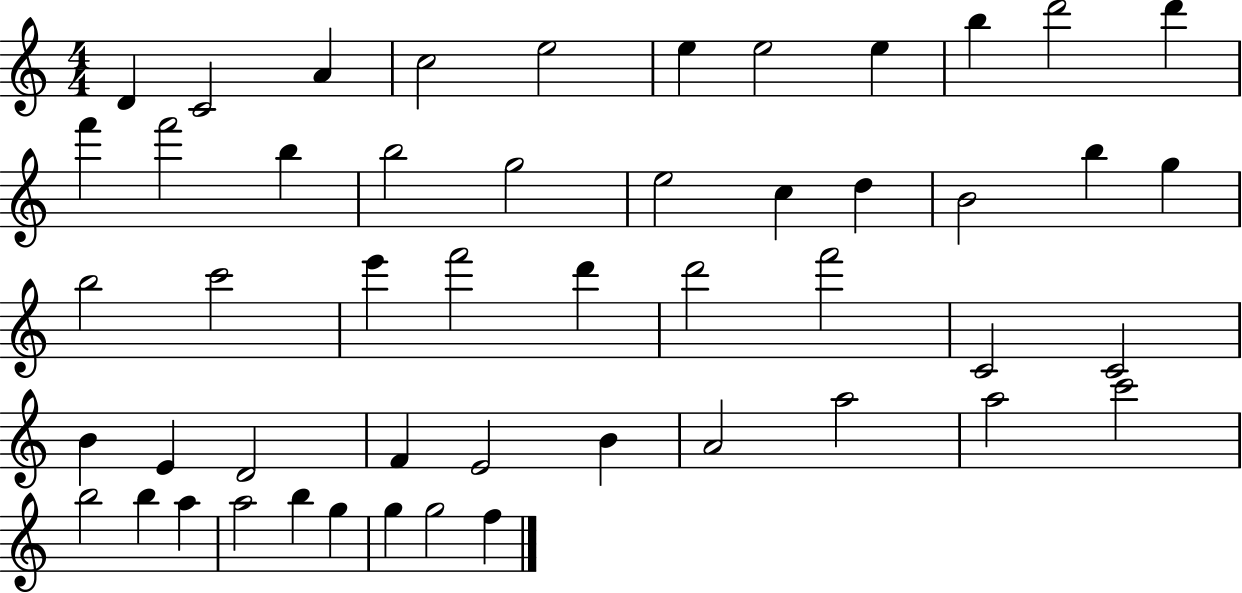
{
  \clef treble
  \numericTimeSignature
  \time 4/4
  \key c \major
  d'4 c'2 a'4 | c''2 e''2 | e''4 e''2 e''4 | b''4 d'''2 d'''4 | \break f'''4 f'''2 b''4 | b''2 g''2 | e''2 c''4 d''4 | b'2 b''4 g''4 | \break b''2 c'''2 | e'''4 f'''2 d'''4 | d'''2 f'''2 | c'2 c'2 | \break b'4 e'4 d'2 | f'4 e'2 b'4 | a'2 a''2 | a''2 c'''2 | \break b''2 b''4 a''4 | a''2 b''4 g''4 | g''4 g''2 f''4 | \bar "|."
}